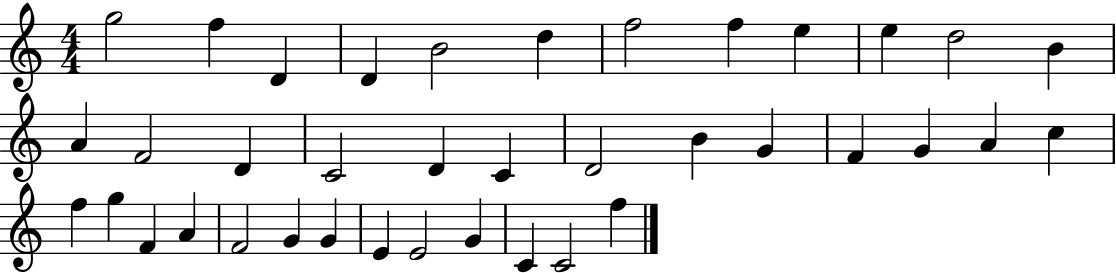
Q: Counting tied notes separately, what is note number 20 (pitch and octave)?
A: B4